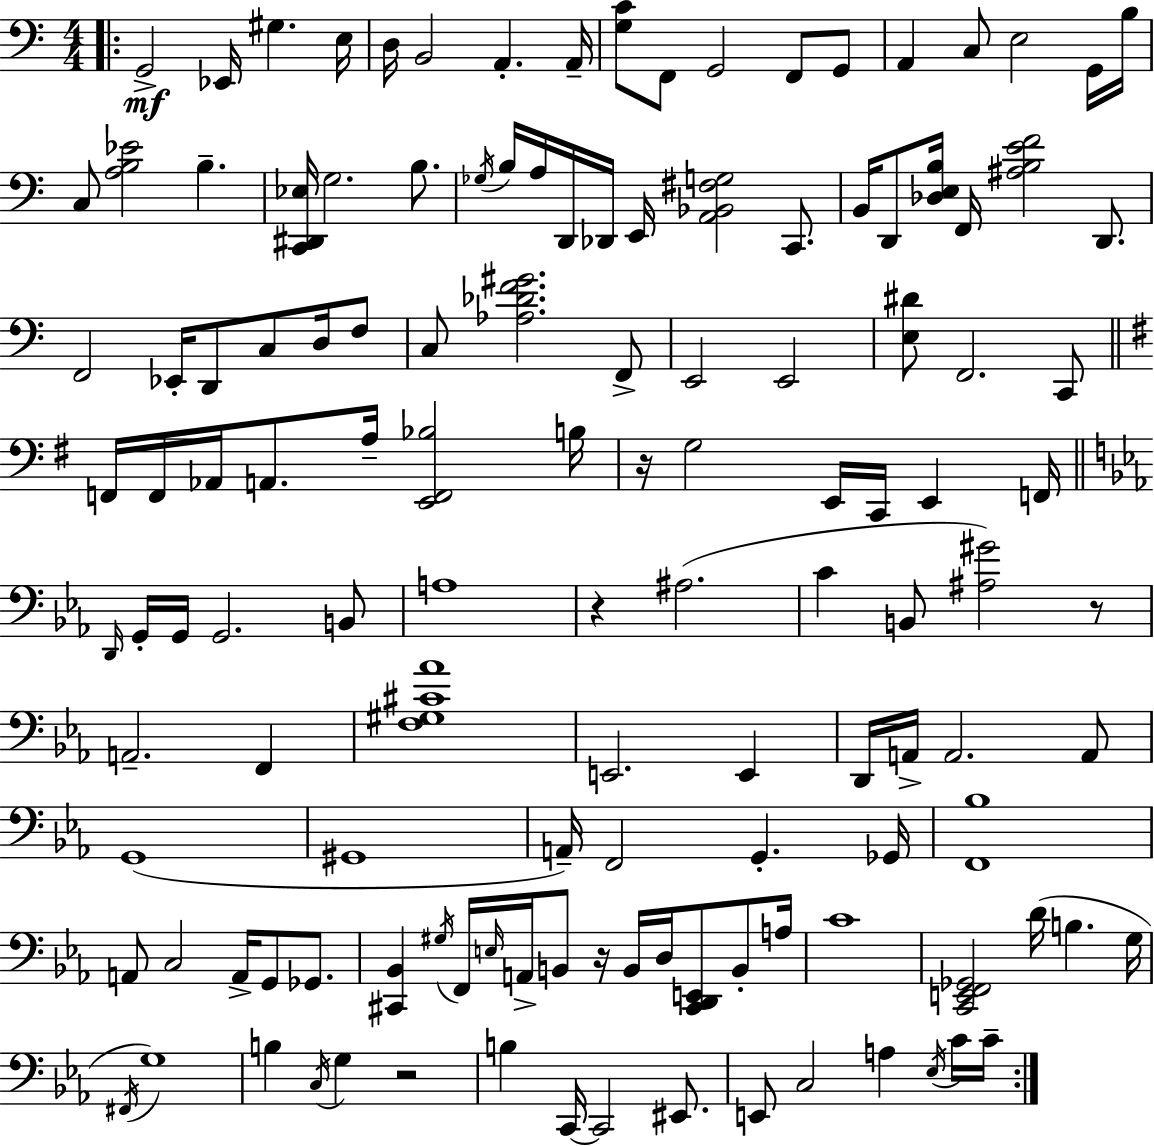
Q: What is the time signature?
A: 4/4